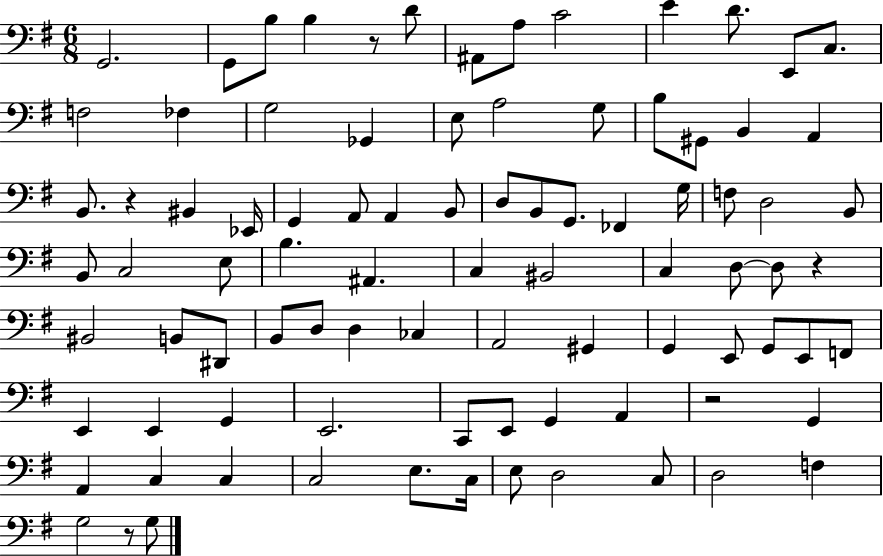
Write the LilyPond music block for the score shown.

{
  \clef bass
  \numericTimeSignature
  \time 6/8
  \key g \major
  g,2. | g,8 b8 b4 r8 d'8 | ais,8 a8 c'2 | e'4 d'8. e,8 c8. | \break f2 fes4 | g2 ges,4 | e8 a2 g8 | b8 gis,8 b,4 a,4 | \break b,8. r4 bis,4 ees,16 | g,4 a,8 a,4 b,8 | d8 b,8 g,8. fes,4 g16 | f8 d2 b,8 | \break b,8 c2 e8 | b4. ais,4. | c4 bis,2 | c4 d8~ d8 r4 | \break bis,2 b,8 dis,8 | b,8 d8 d4 ces4 | a,2 gis,4 | g,4 e,8 g,8 e,8 f,8 | \break e,4 e,4 g,4 | e,2. | c,8 e,8 g,4 a,4 | r2 g,4 | \break a,4 c4 c4 | c2 e8. c16 | e8 d2 c8 | d2 f4 | \break g2 r8 g8 | \bar "|."
}